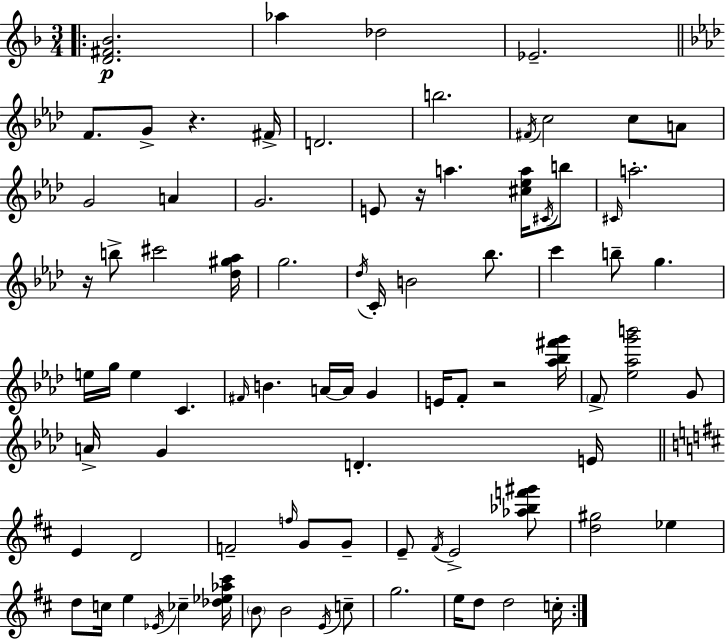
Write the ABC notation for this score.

X:1
T:
M:3/4
L:1/8
K:Dm
|: !p![D^FB]6 | _a2 _d4 | !tenuto!_E6 ||
K:Fm
F3/2 !accent!G z3 !accent!^F/2 | =D6 | =b6 | {/^F/2} c4 c =A |
G4 =A2 | G6 | =E z/2 =a3 [^c_e=a]/2 {/^C/2} =b | {^C/2} .=a6 |
z/2 !accent!=b ^c'4 [d^ga]/2 | g6 | {/d/2} .C/2 =B4 _b3/2 | c'2 !tenuto!=b g3 |
=e/2 g/2 =e2 C3 | {^F/2} =B3 =A/2- =A/2 G2 | =E/2 .F z4 [ab^f'g']/2 | !accent!F [eag'=b']4 G |
!accent!=A/2 G2 .=D3 =E/2 ||
K:Bm
E2 D4 | !tenuto!=F4 {=f/2} G !tenuto!G | !tenuto!E {/F/2} !accent!E4 [_a_b=f'^g'] | [d^g]4 _e2 |
d =c/2 e2 {/_E/2} !tenuto!_c2 [_d_e_a^c']/2 | B B4 {/E/2} !tenuto!=c | g6 | e/2 d d4 .=c/2 :|